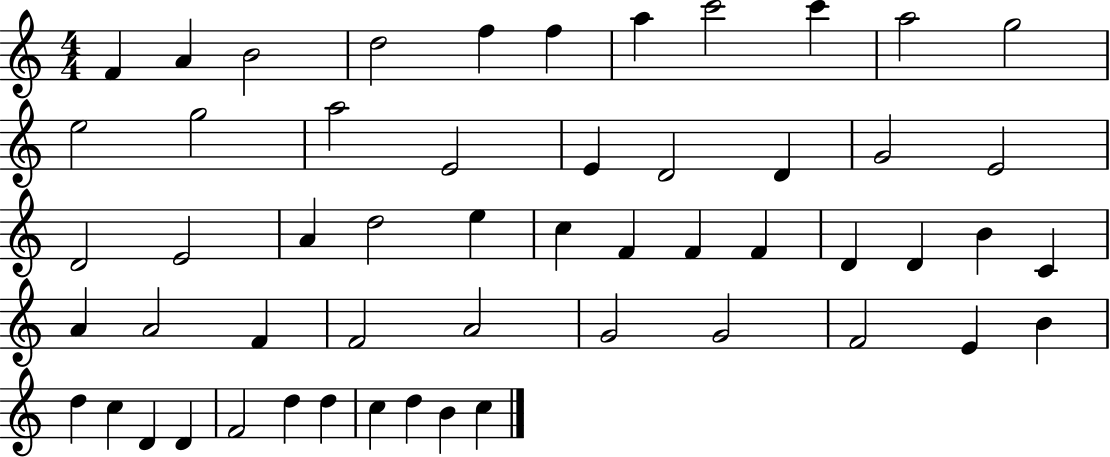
{
  \clef treble
  \numericTimeSignature
  \time 4/4
  \key c \major
  f'4 a'4 b'2 | d''2 f''4 f''4 | a''4 c'''2 c'''4 | a''2 g''2 | \break e''2 g''2 | a''2 e'2 | e'4 d'2 d'4 | g'2 e'2 | \break d'2 e'2 | a'4 d''2 e''4 | c''4 f'4 f'4 f'4 | d'4 d'4 b'4 c'4 | \break a'4 a'2 f'4 | f'2 a'2 | g'2 g'2 | f'2 e'4 b'4 | \break d''4 c''4 d'4 d'4 | f'2 d''4 d''4 | c''4 d''4 b'4 c''4 | \bar "|."
}